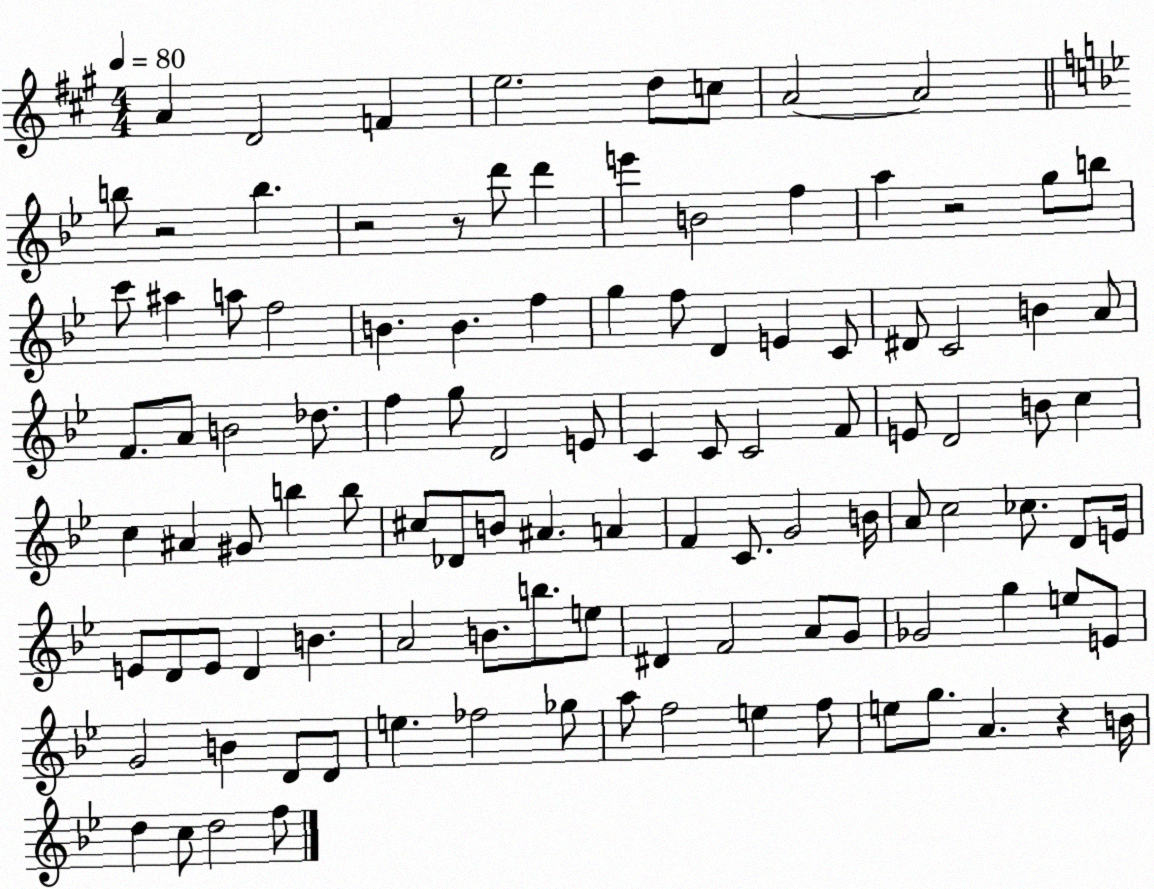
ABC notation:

X:1
T:
M:4/4
L:1/8
Q:1/4=80
K:A
A2 D4 =F2 | e6 d =c | A4- A4 ||
K:Bb
=b z4 =b3 | z4 z d' d'2 | =e'2 =B4 f2 | a2 z4 g =b |
c' ^a2 =a f4 | =B3 =B3 f2 | g2 f D2 =E2 C | ^D C4 =B2 A |
F3/2 A =B4 _d3/2 | f2 g D4 =E | C2 C C4 F | =E D4 =B c2 |
c2 ^A2 ^G =b2 =b | ^c _D =B ^A3 =A2 | F2 C3/2 G4 =B/2 | A c4 _c3/2 D =E/2 |
=E D =E D2 =B3 | A4 =B3/2 =b3/2 =e | ^D2 F4 A G | _G4 =g2 =e =E |
G4 =B2 D D | =e3 _f4 _g | a f4 =e2 f | =e g3/2 A3 z2 =B/2 |
d2 c d4 f |]